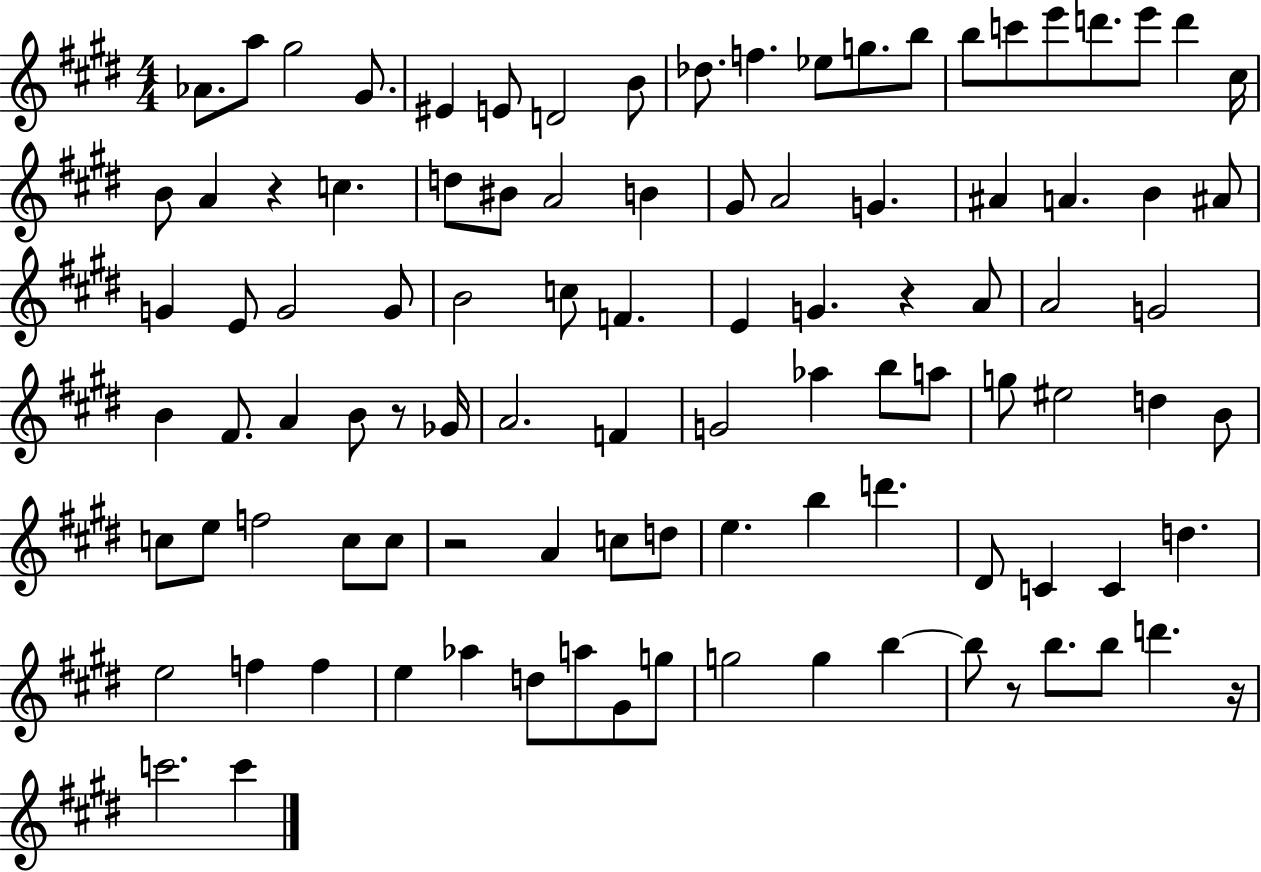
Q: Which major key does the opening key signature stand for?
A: E major